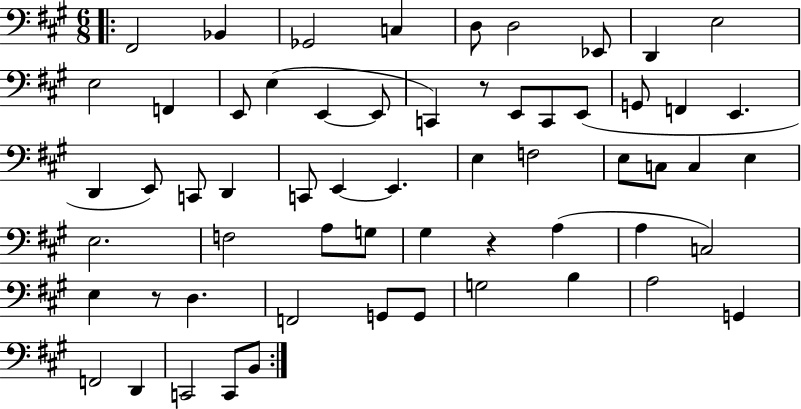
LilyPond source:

{
  \clef bass
  \numericTimeSignature
  \time 6/8
  \key a \major
  \repeat volta 2 { \bar ".|:" fis,2 bes,4 | ges,2 c4 | d8 d2 ees,8 | d,4 e2 | \break e2 f,4 | e,8 e4( e,4~ e,8 | c,4) r8 e,8 c,8 e,8( | g,8 f,4 e,4. | \break d,4 e,8) c,8 d,4 | c,8 e,4~ e,4. | e4 f2 | e8 c8 c4 e4 | \break e2. | f2 a8 g8 | gis4 r4 a4( | a4 c2) | \break e4 r8 d4. | f,2 g,8 g,8 | g2 b4 | a2 g,4 | \break f,2 d,4 | c,2 c,8 b,8 | }
}